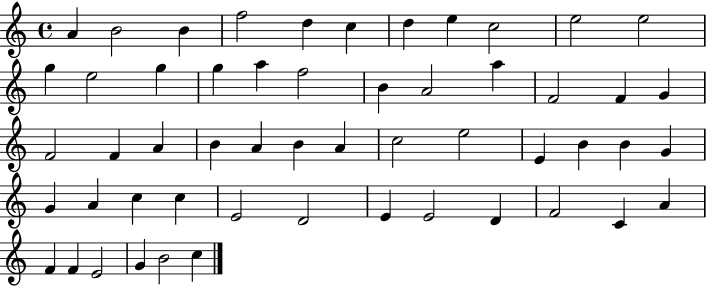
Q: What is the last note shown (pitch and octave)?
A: C5